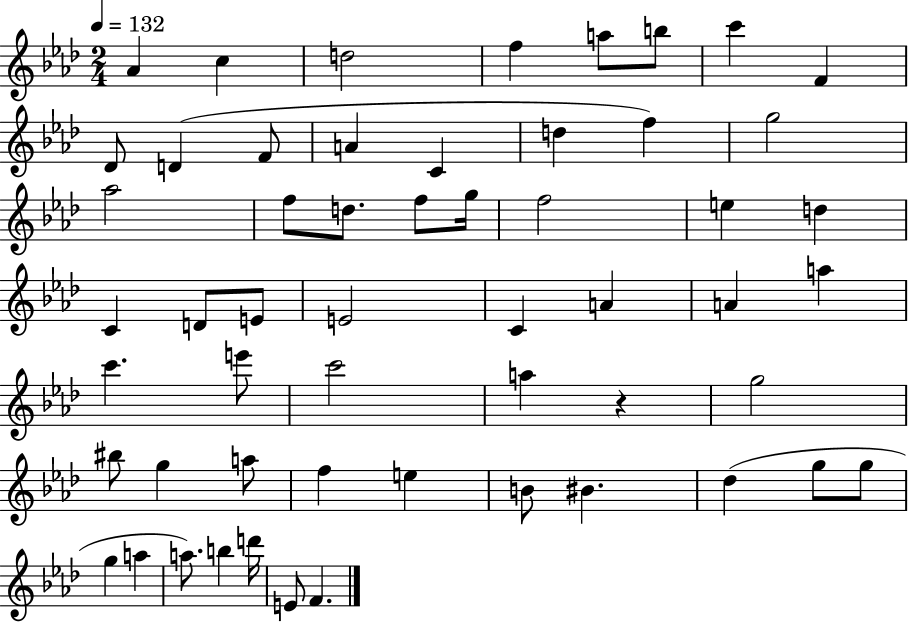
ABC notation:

X:1
T:
M:2/4
L:1/8
Q:1/4=132
K:Ab
A2 c2 | =d4 | f2 =a =b | c'2 F2 |
D (=D2 F | =A2 C2 | =d2 f2) | g4 |
a4 | f =d3/2 f g/2 | f4 | =e2 =d2 |
C2 =D =E | =E4 | C2 =A2 | =A2 =a2 |
c'3 =e' | c'4 | =a2 z2 | g4 |
^b g2 =a | f2 =e2 | =B ^B3 | (d2 g g |
g2 =a2 | =a3/2) =b2 =d'/2 | =E F3 |]